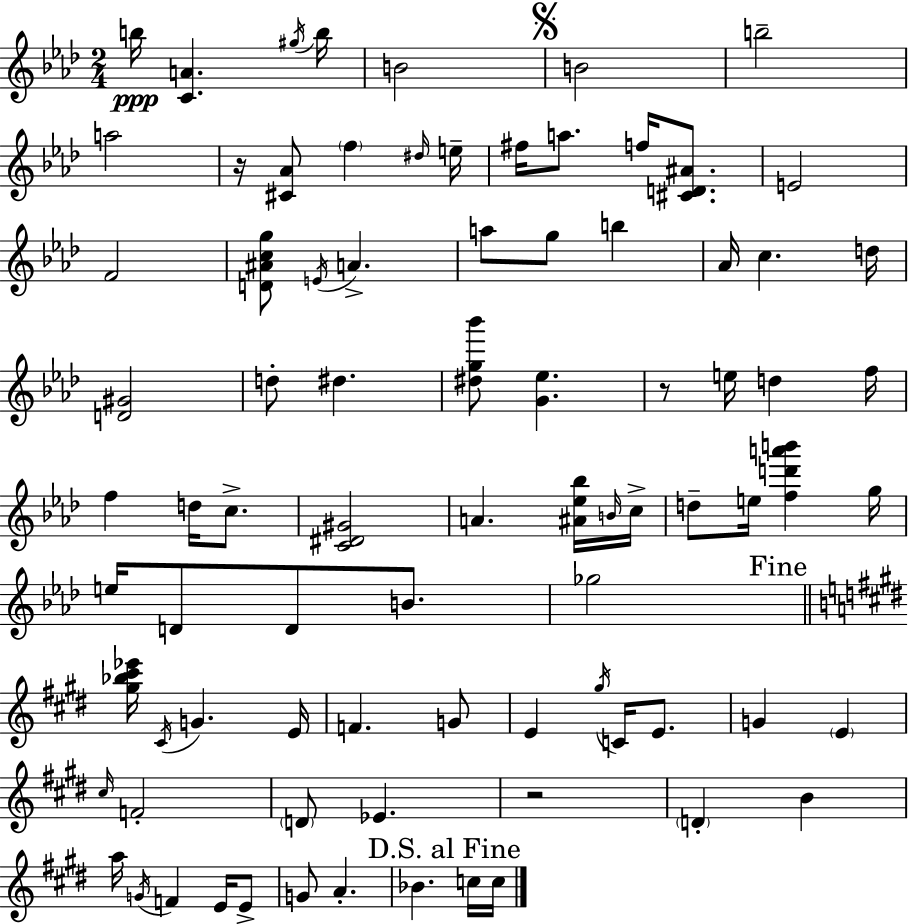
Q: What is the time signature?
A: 2/4